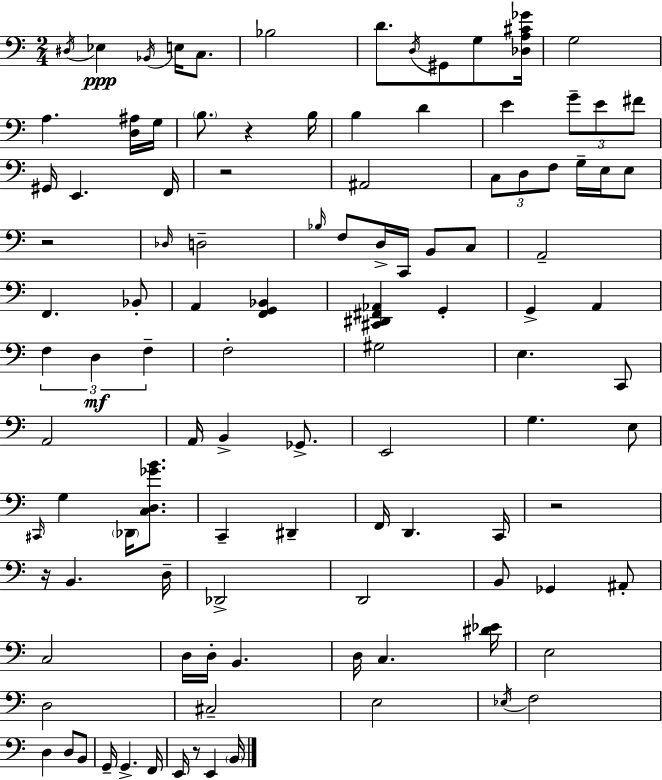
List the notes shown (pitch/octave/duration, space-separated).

{D#3/s} Eb3/q {Bb2/s} E3/s C3/e. Bb3/h D4/e. {D3/s} G#2/e G3/e [Db3,A3,C#4,Gb4]/s G3/h A3/q. [D3,A#3]/s G3/s B3/e. R/q B3/s B3/q D4/q E4/q 3(G4/e E4/e F#4/e) G#2/s E2/q. F2/s R/h A#2/h 3(C3/e D3/e F3/e) G3/s E3/s E3/e R/h {Db3/s} D3/h {Bb3/s} F3/e D3/s C2/s B2/e C3/e A2/h F2/q. Bb2/e A2/q [F2,G2,Bb2]/q [C#2,D#2,F#2,Ab2]/q G2/q G2/q A2/q 3(F3/q D3/q F3/q) F3/h G#3/h E3/q. C2/e A2/h A2/s B2/q Gb2/e. E2/h G3/q. E3/e {C#2/s} G3/q Db2/s [C3,D3,Gb4,B4]/e. C2/q D#2/q F2/s D2/q. C2/s R/h R/s B2/q. D3/s Db2/h D2/h B2/e Gb2/q A#2/e C3/h D3/s D3/s B2/q. D3/s C3/q. [D#4,Eb4]/s E3/h D3/h C#3/h E3/h {Eb3/s} F3/h D3/q D3/e B2/e G2/s G2/q. F2/s E2/s R/e E2/q B2/s